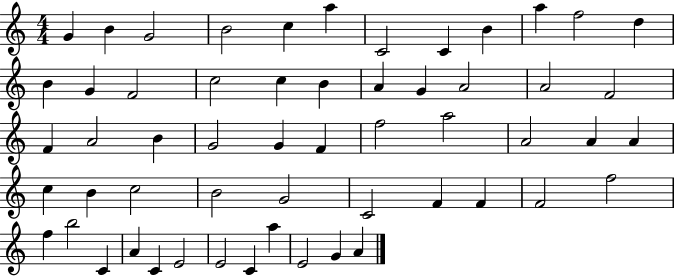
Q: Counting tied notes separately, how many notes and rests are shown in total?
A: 56